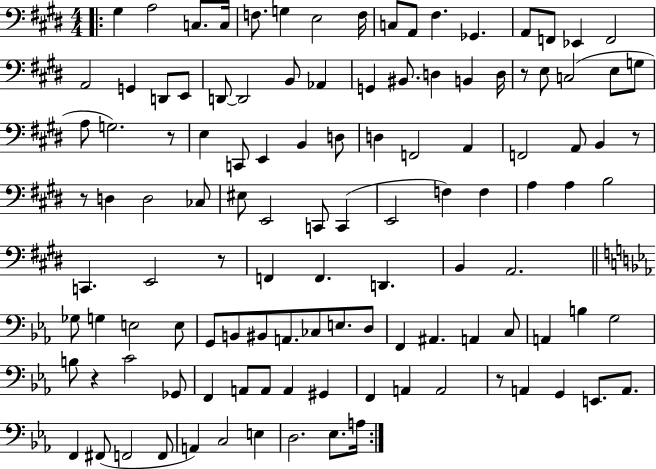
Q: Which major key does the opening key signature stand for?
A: E major